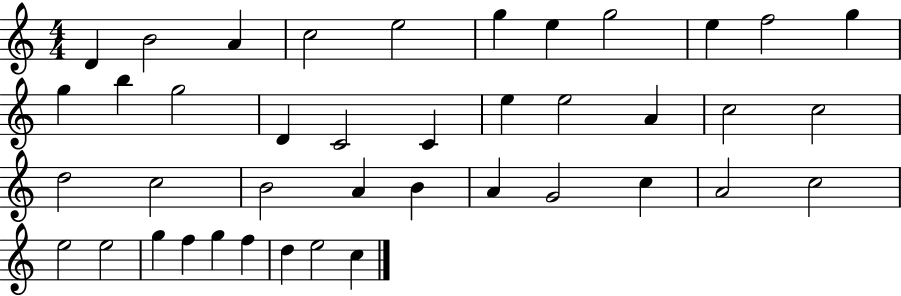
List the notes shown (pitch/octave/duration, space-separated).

D4/q B4/h A4/q C5/h E5/h G5/q E5/q G5/h E5/q F5/h G5/q G5/q B5/q G5/h D4/q C4/h C4/q E5/q E5/h A4/q C5/h C5/h D5/h C5/h B4/h A4/q B4/q A4/q G4/h C5/q A4/h C5/h E5/h E5/h G5/q F5/q G5/q F5/q D5/q E5/h C5/q